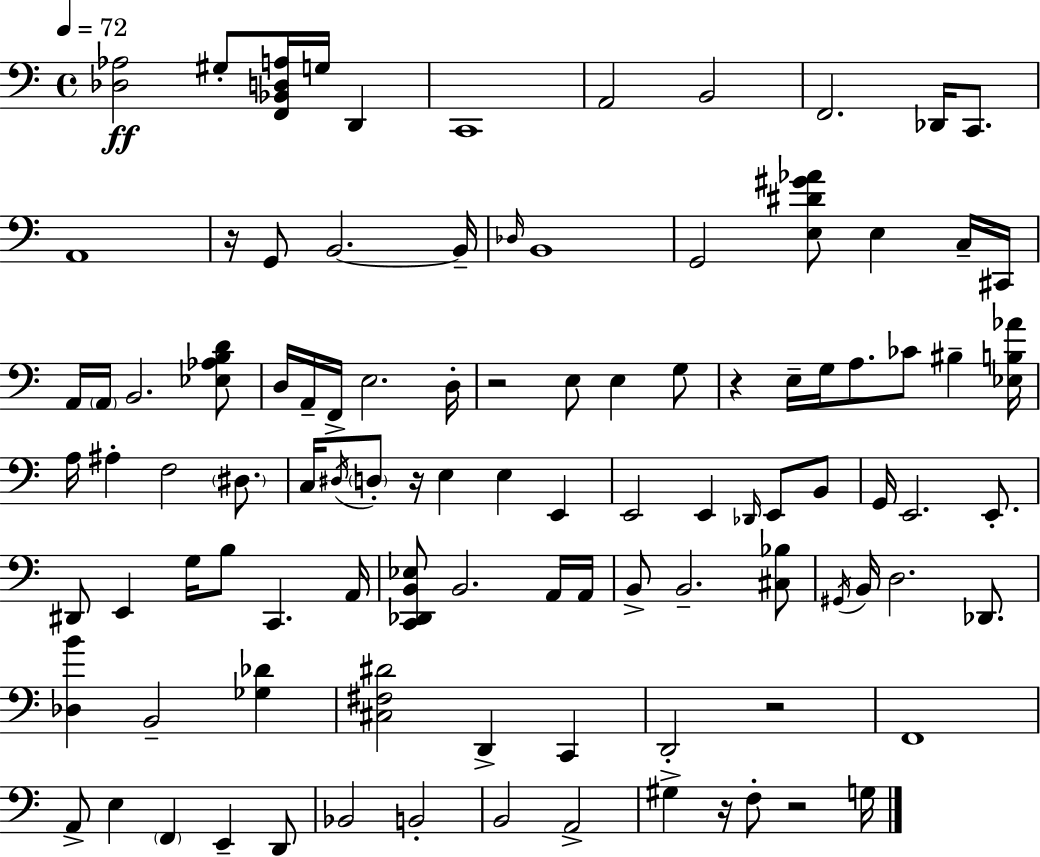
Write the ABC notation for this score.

X:1
T:
M:C
L:1/8
Q:1/4=72
K:Am clef=bass
!ff![_D,_A,]4 .^G, [F,,_B,,=D,=A,]/2 =G,/2 =D,,2 | C,,8 | A,,4 B,,4 | F,,6 _D,,/2 C,,3/2 |
A,,8 | z/2 G,, B,,6- !tenuto!B,,/2 | {_D,/2} B,,8 | G,,4 [E,^D^G_A] E,2 !tenuto!C,/2 ^C,,/2 |
A,,/2 A,,/2 B,,6 [_E,_A,B,D] | D,/2 !tenuto!A,,/2 !accent!F,,/2 E,6 .D,/2 | z4 E, E,2 G, | z2 !tenuto!E,/2 G,/2 A,3/2 _C !tenuto!^B,2 [_E,=B,_A]/2 |
A,/2 .^A,2 F,4 ^D,3/2 | C,/2 {/^D,/2} .=D, z/2 E,2 E,2 E,,2 | E,,4 E,,2 {_D,,/2} E,, B,, | G,,/2 E,,6 .E,,3/2 |
^D,, E,,2 G,/2 B, C,,3 A,,/2 | [C,,_D,,B,,_E,] B,,6 A,,/2 A,,/2 | !accent!B,, !tenuto!B,,6 [^C,_B,] | {/^G,,/2} B,,/2 D,6 _D,,3/2 |
[_D,B]2 !tenuto!B,,4 [_G,_D]2 | [^C,^F,^D]4 !accent!=D,,2 =C,,2 | .D,,4 z4 | F,,8 |
!accent!A,, E,2 F,,2 !tenuto!E,,2 D,, | _B,,4 .=B,,4 | B,,4 !accent!A,,4 | !accent!^G,2 z/2 .F, z4 =G,/2 |]